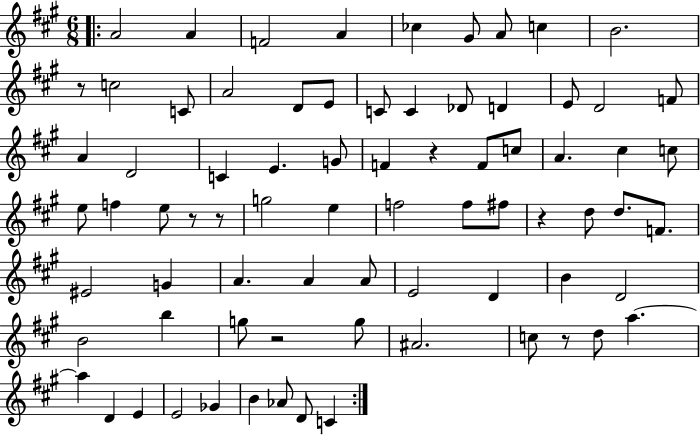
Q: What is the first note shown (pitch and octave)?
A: A4